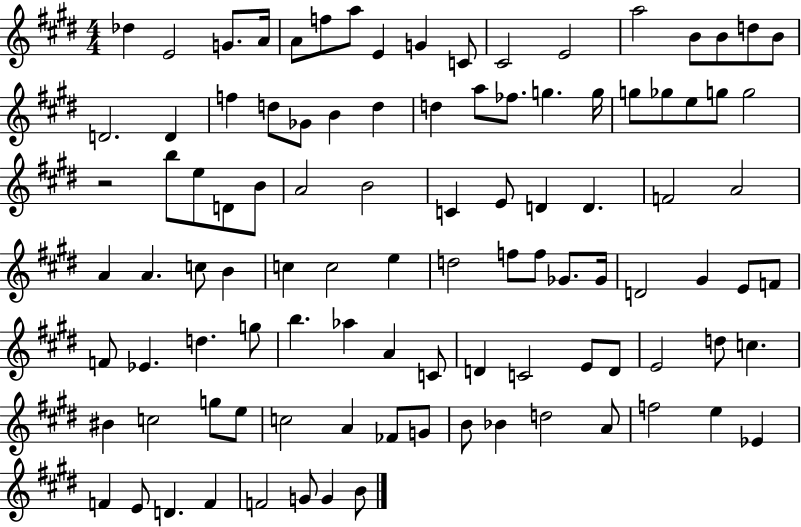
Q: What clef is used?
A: treble